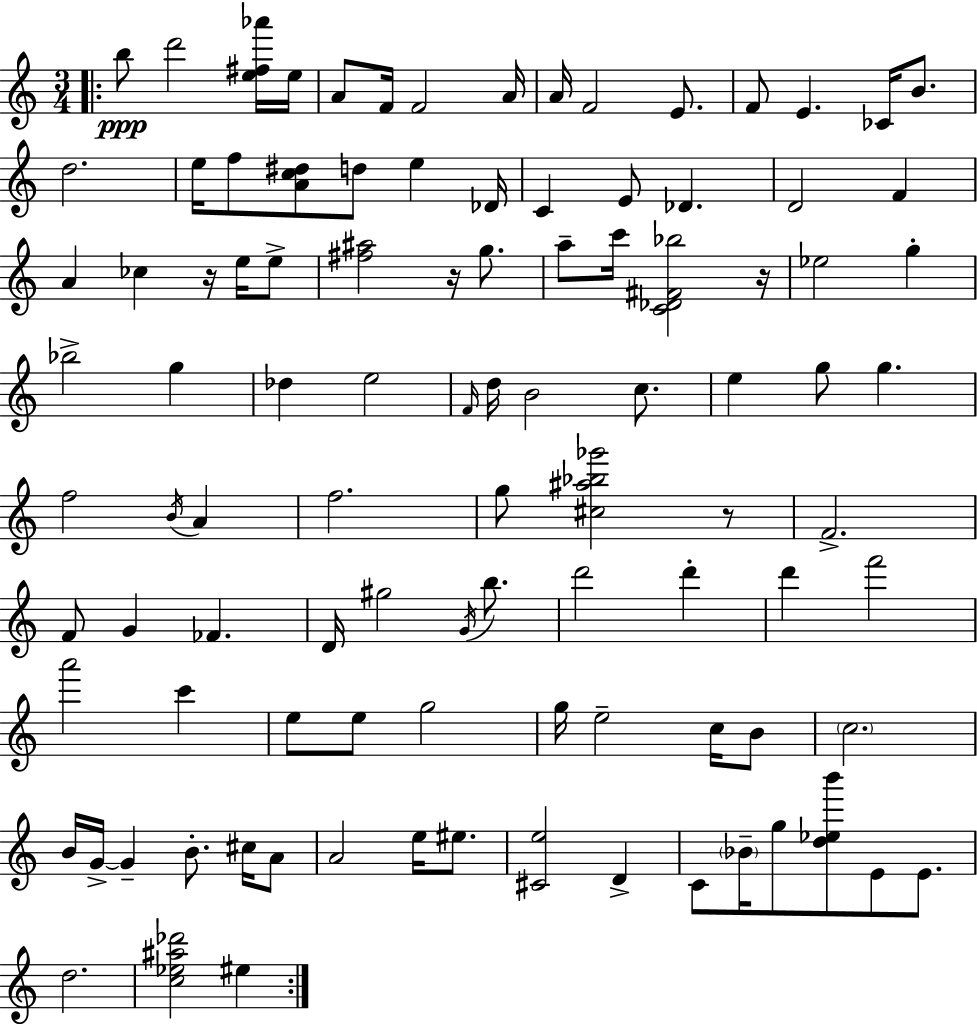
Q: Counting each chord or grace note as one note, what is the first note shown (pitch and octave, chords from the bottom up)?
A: B5